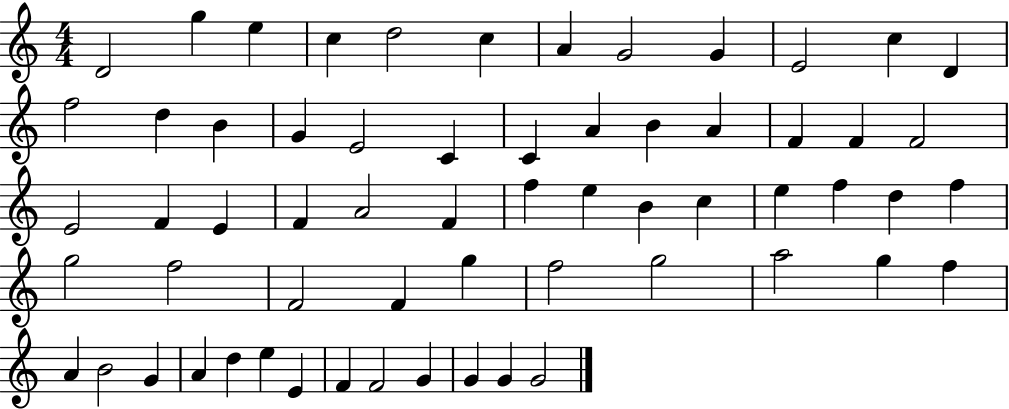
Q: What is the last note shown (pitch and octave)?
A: G4